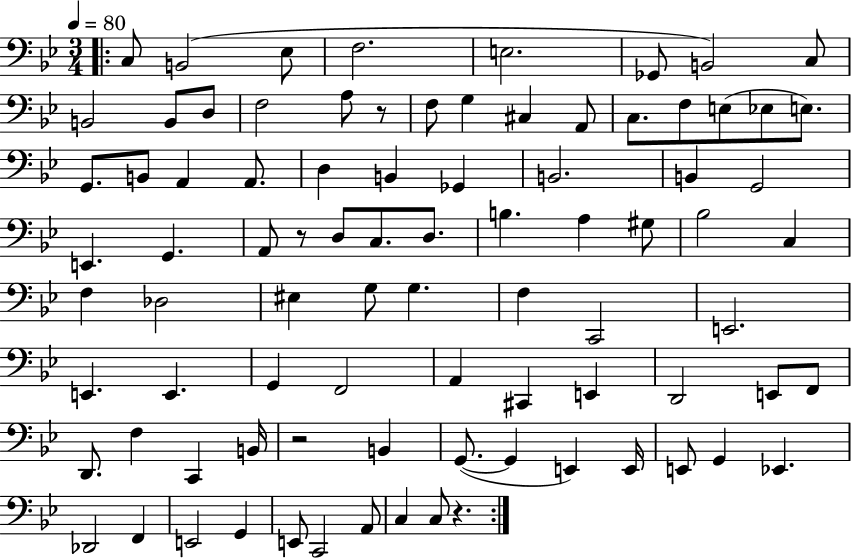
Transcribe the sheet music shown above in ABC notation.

X:1
T:
M:3/4
L:1/8
Q:1/4=80
K:Bb clef=bass
|: C, (=B,,4 E, | F,6 | =E,6 | _G,, =B,,4) C, |
=B,,4 =B,, D, | F,4 A, z | F, G,2 ^C,2 A,, | C,3/2 F, (=E, _E, =E,3/2) |
G,,3/2 =B,, A,,2 A,,3/2 | D,2 =B,,2 _G,,2 | =B,,6 | =B,,2 G,,4 |
=E,,3 G,,3 | A,, z D, C,3/2 D,3/2 | =B,3 A,2 ^G, | B,4 C,2 |
F,2 _D,4 | ^E,2 G, G,3 | F,2 C,,4 | =E,,6 |
=E,,3 =E,,3 | G,,2 F,,4 | A,,2 ^C,,2 =E,,2 | D,,4 =E,, F,, |
D,,3/2 F,2 C,,2 =B,,/2 | z4 =B,,2 | (G,,3/2- G,,2 =E,,2) =E,,/2 | =E,, G,,2 _E,,3 |
_D,,4 F,,2 | =E,,4 G,,2 | =E,, C,,4 A,, | C,2 C, z3 :|